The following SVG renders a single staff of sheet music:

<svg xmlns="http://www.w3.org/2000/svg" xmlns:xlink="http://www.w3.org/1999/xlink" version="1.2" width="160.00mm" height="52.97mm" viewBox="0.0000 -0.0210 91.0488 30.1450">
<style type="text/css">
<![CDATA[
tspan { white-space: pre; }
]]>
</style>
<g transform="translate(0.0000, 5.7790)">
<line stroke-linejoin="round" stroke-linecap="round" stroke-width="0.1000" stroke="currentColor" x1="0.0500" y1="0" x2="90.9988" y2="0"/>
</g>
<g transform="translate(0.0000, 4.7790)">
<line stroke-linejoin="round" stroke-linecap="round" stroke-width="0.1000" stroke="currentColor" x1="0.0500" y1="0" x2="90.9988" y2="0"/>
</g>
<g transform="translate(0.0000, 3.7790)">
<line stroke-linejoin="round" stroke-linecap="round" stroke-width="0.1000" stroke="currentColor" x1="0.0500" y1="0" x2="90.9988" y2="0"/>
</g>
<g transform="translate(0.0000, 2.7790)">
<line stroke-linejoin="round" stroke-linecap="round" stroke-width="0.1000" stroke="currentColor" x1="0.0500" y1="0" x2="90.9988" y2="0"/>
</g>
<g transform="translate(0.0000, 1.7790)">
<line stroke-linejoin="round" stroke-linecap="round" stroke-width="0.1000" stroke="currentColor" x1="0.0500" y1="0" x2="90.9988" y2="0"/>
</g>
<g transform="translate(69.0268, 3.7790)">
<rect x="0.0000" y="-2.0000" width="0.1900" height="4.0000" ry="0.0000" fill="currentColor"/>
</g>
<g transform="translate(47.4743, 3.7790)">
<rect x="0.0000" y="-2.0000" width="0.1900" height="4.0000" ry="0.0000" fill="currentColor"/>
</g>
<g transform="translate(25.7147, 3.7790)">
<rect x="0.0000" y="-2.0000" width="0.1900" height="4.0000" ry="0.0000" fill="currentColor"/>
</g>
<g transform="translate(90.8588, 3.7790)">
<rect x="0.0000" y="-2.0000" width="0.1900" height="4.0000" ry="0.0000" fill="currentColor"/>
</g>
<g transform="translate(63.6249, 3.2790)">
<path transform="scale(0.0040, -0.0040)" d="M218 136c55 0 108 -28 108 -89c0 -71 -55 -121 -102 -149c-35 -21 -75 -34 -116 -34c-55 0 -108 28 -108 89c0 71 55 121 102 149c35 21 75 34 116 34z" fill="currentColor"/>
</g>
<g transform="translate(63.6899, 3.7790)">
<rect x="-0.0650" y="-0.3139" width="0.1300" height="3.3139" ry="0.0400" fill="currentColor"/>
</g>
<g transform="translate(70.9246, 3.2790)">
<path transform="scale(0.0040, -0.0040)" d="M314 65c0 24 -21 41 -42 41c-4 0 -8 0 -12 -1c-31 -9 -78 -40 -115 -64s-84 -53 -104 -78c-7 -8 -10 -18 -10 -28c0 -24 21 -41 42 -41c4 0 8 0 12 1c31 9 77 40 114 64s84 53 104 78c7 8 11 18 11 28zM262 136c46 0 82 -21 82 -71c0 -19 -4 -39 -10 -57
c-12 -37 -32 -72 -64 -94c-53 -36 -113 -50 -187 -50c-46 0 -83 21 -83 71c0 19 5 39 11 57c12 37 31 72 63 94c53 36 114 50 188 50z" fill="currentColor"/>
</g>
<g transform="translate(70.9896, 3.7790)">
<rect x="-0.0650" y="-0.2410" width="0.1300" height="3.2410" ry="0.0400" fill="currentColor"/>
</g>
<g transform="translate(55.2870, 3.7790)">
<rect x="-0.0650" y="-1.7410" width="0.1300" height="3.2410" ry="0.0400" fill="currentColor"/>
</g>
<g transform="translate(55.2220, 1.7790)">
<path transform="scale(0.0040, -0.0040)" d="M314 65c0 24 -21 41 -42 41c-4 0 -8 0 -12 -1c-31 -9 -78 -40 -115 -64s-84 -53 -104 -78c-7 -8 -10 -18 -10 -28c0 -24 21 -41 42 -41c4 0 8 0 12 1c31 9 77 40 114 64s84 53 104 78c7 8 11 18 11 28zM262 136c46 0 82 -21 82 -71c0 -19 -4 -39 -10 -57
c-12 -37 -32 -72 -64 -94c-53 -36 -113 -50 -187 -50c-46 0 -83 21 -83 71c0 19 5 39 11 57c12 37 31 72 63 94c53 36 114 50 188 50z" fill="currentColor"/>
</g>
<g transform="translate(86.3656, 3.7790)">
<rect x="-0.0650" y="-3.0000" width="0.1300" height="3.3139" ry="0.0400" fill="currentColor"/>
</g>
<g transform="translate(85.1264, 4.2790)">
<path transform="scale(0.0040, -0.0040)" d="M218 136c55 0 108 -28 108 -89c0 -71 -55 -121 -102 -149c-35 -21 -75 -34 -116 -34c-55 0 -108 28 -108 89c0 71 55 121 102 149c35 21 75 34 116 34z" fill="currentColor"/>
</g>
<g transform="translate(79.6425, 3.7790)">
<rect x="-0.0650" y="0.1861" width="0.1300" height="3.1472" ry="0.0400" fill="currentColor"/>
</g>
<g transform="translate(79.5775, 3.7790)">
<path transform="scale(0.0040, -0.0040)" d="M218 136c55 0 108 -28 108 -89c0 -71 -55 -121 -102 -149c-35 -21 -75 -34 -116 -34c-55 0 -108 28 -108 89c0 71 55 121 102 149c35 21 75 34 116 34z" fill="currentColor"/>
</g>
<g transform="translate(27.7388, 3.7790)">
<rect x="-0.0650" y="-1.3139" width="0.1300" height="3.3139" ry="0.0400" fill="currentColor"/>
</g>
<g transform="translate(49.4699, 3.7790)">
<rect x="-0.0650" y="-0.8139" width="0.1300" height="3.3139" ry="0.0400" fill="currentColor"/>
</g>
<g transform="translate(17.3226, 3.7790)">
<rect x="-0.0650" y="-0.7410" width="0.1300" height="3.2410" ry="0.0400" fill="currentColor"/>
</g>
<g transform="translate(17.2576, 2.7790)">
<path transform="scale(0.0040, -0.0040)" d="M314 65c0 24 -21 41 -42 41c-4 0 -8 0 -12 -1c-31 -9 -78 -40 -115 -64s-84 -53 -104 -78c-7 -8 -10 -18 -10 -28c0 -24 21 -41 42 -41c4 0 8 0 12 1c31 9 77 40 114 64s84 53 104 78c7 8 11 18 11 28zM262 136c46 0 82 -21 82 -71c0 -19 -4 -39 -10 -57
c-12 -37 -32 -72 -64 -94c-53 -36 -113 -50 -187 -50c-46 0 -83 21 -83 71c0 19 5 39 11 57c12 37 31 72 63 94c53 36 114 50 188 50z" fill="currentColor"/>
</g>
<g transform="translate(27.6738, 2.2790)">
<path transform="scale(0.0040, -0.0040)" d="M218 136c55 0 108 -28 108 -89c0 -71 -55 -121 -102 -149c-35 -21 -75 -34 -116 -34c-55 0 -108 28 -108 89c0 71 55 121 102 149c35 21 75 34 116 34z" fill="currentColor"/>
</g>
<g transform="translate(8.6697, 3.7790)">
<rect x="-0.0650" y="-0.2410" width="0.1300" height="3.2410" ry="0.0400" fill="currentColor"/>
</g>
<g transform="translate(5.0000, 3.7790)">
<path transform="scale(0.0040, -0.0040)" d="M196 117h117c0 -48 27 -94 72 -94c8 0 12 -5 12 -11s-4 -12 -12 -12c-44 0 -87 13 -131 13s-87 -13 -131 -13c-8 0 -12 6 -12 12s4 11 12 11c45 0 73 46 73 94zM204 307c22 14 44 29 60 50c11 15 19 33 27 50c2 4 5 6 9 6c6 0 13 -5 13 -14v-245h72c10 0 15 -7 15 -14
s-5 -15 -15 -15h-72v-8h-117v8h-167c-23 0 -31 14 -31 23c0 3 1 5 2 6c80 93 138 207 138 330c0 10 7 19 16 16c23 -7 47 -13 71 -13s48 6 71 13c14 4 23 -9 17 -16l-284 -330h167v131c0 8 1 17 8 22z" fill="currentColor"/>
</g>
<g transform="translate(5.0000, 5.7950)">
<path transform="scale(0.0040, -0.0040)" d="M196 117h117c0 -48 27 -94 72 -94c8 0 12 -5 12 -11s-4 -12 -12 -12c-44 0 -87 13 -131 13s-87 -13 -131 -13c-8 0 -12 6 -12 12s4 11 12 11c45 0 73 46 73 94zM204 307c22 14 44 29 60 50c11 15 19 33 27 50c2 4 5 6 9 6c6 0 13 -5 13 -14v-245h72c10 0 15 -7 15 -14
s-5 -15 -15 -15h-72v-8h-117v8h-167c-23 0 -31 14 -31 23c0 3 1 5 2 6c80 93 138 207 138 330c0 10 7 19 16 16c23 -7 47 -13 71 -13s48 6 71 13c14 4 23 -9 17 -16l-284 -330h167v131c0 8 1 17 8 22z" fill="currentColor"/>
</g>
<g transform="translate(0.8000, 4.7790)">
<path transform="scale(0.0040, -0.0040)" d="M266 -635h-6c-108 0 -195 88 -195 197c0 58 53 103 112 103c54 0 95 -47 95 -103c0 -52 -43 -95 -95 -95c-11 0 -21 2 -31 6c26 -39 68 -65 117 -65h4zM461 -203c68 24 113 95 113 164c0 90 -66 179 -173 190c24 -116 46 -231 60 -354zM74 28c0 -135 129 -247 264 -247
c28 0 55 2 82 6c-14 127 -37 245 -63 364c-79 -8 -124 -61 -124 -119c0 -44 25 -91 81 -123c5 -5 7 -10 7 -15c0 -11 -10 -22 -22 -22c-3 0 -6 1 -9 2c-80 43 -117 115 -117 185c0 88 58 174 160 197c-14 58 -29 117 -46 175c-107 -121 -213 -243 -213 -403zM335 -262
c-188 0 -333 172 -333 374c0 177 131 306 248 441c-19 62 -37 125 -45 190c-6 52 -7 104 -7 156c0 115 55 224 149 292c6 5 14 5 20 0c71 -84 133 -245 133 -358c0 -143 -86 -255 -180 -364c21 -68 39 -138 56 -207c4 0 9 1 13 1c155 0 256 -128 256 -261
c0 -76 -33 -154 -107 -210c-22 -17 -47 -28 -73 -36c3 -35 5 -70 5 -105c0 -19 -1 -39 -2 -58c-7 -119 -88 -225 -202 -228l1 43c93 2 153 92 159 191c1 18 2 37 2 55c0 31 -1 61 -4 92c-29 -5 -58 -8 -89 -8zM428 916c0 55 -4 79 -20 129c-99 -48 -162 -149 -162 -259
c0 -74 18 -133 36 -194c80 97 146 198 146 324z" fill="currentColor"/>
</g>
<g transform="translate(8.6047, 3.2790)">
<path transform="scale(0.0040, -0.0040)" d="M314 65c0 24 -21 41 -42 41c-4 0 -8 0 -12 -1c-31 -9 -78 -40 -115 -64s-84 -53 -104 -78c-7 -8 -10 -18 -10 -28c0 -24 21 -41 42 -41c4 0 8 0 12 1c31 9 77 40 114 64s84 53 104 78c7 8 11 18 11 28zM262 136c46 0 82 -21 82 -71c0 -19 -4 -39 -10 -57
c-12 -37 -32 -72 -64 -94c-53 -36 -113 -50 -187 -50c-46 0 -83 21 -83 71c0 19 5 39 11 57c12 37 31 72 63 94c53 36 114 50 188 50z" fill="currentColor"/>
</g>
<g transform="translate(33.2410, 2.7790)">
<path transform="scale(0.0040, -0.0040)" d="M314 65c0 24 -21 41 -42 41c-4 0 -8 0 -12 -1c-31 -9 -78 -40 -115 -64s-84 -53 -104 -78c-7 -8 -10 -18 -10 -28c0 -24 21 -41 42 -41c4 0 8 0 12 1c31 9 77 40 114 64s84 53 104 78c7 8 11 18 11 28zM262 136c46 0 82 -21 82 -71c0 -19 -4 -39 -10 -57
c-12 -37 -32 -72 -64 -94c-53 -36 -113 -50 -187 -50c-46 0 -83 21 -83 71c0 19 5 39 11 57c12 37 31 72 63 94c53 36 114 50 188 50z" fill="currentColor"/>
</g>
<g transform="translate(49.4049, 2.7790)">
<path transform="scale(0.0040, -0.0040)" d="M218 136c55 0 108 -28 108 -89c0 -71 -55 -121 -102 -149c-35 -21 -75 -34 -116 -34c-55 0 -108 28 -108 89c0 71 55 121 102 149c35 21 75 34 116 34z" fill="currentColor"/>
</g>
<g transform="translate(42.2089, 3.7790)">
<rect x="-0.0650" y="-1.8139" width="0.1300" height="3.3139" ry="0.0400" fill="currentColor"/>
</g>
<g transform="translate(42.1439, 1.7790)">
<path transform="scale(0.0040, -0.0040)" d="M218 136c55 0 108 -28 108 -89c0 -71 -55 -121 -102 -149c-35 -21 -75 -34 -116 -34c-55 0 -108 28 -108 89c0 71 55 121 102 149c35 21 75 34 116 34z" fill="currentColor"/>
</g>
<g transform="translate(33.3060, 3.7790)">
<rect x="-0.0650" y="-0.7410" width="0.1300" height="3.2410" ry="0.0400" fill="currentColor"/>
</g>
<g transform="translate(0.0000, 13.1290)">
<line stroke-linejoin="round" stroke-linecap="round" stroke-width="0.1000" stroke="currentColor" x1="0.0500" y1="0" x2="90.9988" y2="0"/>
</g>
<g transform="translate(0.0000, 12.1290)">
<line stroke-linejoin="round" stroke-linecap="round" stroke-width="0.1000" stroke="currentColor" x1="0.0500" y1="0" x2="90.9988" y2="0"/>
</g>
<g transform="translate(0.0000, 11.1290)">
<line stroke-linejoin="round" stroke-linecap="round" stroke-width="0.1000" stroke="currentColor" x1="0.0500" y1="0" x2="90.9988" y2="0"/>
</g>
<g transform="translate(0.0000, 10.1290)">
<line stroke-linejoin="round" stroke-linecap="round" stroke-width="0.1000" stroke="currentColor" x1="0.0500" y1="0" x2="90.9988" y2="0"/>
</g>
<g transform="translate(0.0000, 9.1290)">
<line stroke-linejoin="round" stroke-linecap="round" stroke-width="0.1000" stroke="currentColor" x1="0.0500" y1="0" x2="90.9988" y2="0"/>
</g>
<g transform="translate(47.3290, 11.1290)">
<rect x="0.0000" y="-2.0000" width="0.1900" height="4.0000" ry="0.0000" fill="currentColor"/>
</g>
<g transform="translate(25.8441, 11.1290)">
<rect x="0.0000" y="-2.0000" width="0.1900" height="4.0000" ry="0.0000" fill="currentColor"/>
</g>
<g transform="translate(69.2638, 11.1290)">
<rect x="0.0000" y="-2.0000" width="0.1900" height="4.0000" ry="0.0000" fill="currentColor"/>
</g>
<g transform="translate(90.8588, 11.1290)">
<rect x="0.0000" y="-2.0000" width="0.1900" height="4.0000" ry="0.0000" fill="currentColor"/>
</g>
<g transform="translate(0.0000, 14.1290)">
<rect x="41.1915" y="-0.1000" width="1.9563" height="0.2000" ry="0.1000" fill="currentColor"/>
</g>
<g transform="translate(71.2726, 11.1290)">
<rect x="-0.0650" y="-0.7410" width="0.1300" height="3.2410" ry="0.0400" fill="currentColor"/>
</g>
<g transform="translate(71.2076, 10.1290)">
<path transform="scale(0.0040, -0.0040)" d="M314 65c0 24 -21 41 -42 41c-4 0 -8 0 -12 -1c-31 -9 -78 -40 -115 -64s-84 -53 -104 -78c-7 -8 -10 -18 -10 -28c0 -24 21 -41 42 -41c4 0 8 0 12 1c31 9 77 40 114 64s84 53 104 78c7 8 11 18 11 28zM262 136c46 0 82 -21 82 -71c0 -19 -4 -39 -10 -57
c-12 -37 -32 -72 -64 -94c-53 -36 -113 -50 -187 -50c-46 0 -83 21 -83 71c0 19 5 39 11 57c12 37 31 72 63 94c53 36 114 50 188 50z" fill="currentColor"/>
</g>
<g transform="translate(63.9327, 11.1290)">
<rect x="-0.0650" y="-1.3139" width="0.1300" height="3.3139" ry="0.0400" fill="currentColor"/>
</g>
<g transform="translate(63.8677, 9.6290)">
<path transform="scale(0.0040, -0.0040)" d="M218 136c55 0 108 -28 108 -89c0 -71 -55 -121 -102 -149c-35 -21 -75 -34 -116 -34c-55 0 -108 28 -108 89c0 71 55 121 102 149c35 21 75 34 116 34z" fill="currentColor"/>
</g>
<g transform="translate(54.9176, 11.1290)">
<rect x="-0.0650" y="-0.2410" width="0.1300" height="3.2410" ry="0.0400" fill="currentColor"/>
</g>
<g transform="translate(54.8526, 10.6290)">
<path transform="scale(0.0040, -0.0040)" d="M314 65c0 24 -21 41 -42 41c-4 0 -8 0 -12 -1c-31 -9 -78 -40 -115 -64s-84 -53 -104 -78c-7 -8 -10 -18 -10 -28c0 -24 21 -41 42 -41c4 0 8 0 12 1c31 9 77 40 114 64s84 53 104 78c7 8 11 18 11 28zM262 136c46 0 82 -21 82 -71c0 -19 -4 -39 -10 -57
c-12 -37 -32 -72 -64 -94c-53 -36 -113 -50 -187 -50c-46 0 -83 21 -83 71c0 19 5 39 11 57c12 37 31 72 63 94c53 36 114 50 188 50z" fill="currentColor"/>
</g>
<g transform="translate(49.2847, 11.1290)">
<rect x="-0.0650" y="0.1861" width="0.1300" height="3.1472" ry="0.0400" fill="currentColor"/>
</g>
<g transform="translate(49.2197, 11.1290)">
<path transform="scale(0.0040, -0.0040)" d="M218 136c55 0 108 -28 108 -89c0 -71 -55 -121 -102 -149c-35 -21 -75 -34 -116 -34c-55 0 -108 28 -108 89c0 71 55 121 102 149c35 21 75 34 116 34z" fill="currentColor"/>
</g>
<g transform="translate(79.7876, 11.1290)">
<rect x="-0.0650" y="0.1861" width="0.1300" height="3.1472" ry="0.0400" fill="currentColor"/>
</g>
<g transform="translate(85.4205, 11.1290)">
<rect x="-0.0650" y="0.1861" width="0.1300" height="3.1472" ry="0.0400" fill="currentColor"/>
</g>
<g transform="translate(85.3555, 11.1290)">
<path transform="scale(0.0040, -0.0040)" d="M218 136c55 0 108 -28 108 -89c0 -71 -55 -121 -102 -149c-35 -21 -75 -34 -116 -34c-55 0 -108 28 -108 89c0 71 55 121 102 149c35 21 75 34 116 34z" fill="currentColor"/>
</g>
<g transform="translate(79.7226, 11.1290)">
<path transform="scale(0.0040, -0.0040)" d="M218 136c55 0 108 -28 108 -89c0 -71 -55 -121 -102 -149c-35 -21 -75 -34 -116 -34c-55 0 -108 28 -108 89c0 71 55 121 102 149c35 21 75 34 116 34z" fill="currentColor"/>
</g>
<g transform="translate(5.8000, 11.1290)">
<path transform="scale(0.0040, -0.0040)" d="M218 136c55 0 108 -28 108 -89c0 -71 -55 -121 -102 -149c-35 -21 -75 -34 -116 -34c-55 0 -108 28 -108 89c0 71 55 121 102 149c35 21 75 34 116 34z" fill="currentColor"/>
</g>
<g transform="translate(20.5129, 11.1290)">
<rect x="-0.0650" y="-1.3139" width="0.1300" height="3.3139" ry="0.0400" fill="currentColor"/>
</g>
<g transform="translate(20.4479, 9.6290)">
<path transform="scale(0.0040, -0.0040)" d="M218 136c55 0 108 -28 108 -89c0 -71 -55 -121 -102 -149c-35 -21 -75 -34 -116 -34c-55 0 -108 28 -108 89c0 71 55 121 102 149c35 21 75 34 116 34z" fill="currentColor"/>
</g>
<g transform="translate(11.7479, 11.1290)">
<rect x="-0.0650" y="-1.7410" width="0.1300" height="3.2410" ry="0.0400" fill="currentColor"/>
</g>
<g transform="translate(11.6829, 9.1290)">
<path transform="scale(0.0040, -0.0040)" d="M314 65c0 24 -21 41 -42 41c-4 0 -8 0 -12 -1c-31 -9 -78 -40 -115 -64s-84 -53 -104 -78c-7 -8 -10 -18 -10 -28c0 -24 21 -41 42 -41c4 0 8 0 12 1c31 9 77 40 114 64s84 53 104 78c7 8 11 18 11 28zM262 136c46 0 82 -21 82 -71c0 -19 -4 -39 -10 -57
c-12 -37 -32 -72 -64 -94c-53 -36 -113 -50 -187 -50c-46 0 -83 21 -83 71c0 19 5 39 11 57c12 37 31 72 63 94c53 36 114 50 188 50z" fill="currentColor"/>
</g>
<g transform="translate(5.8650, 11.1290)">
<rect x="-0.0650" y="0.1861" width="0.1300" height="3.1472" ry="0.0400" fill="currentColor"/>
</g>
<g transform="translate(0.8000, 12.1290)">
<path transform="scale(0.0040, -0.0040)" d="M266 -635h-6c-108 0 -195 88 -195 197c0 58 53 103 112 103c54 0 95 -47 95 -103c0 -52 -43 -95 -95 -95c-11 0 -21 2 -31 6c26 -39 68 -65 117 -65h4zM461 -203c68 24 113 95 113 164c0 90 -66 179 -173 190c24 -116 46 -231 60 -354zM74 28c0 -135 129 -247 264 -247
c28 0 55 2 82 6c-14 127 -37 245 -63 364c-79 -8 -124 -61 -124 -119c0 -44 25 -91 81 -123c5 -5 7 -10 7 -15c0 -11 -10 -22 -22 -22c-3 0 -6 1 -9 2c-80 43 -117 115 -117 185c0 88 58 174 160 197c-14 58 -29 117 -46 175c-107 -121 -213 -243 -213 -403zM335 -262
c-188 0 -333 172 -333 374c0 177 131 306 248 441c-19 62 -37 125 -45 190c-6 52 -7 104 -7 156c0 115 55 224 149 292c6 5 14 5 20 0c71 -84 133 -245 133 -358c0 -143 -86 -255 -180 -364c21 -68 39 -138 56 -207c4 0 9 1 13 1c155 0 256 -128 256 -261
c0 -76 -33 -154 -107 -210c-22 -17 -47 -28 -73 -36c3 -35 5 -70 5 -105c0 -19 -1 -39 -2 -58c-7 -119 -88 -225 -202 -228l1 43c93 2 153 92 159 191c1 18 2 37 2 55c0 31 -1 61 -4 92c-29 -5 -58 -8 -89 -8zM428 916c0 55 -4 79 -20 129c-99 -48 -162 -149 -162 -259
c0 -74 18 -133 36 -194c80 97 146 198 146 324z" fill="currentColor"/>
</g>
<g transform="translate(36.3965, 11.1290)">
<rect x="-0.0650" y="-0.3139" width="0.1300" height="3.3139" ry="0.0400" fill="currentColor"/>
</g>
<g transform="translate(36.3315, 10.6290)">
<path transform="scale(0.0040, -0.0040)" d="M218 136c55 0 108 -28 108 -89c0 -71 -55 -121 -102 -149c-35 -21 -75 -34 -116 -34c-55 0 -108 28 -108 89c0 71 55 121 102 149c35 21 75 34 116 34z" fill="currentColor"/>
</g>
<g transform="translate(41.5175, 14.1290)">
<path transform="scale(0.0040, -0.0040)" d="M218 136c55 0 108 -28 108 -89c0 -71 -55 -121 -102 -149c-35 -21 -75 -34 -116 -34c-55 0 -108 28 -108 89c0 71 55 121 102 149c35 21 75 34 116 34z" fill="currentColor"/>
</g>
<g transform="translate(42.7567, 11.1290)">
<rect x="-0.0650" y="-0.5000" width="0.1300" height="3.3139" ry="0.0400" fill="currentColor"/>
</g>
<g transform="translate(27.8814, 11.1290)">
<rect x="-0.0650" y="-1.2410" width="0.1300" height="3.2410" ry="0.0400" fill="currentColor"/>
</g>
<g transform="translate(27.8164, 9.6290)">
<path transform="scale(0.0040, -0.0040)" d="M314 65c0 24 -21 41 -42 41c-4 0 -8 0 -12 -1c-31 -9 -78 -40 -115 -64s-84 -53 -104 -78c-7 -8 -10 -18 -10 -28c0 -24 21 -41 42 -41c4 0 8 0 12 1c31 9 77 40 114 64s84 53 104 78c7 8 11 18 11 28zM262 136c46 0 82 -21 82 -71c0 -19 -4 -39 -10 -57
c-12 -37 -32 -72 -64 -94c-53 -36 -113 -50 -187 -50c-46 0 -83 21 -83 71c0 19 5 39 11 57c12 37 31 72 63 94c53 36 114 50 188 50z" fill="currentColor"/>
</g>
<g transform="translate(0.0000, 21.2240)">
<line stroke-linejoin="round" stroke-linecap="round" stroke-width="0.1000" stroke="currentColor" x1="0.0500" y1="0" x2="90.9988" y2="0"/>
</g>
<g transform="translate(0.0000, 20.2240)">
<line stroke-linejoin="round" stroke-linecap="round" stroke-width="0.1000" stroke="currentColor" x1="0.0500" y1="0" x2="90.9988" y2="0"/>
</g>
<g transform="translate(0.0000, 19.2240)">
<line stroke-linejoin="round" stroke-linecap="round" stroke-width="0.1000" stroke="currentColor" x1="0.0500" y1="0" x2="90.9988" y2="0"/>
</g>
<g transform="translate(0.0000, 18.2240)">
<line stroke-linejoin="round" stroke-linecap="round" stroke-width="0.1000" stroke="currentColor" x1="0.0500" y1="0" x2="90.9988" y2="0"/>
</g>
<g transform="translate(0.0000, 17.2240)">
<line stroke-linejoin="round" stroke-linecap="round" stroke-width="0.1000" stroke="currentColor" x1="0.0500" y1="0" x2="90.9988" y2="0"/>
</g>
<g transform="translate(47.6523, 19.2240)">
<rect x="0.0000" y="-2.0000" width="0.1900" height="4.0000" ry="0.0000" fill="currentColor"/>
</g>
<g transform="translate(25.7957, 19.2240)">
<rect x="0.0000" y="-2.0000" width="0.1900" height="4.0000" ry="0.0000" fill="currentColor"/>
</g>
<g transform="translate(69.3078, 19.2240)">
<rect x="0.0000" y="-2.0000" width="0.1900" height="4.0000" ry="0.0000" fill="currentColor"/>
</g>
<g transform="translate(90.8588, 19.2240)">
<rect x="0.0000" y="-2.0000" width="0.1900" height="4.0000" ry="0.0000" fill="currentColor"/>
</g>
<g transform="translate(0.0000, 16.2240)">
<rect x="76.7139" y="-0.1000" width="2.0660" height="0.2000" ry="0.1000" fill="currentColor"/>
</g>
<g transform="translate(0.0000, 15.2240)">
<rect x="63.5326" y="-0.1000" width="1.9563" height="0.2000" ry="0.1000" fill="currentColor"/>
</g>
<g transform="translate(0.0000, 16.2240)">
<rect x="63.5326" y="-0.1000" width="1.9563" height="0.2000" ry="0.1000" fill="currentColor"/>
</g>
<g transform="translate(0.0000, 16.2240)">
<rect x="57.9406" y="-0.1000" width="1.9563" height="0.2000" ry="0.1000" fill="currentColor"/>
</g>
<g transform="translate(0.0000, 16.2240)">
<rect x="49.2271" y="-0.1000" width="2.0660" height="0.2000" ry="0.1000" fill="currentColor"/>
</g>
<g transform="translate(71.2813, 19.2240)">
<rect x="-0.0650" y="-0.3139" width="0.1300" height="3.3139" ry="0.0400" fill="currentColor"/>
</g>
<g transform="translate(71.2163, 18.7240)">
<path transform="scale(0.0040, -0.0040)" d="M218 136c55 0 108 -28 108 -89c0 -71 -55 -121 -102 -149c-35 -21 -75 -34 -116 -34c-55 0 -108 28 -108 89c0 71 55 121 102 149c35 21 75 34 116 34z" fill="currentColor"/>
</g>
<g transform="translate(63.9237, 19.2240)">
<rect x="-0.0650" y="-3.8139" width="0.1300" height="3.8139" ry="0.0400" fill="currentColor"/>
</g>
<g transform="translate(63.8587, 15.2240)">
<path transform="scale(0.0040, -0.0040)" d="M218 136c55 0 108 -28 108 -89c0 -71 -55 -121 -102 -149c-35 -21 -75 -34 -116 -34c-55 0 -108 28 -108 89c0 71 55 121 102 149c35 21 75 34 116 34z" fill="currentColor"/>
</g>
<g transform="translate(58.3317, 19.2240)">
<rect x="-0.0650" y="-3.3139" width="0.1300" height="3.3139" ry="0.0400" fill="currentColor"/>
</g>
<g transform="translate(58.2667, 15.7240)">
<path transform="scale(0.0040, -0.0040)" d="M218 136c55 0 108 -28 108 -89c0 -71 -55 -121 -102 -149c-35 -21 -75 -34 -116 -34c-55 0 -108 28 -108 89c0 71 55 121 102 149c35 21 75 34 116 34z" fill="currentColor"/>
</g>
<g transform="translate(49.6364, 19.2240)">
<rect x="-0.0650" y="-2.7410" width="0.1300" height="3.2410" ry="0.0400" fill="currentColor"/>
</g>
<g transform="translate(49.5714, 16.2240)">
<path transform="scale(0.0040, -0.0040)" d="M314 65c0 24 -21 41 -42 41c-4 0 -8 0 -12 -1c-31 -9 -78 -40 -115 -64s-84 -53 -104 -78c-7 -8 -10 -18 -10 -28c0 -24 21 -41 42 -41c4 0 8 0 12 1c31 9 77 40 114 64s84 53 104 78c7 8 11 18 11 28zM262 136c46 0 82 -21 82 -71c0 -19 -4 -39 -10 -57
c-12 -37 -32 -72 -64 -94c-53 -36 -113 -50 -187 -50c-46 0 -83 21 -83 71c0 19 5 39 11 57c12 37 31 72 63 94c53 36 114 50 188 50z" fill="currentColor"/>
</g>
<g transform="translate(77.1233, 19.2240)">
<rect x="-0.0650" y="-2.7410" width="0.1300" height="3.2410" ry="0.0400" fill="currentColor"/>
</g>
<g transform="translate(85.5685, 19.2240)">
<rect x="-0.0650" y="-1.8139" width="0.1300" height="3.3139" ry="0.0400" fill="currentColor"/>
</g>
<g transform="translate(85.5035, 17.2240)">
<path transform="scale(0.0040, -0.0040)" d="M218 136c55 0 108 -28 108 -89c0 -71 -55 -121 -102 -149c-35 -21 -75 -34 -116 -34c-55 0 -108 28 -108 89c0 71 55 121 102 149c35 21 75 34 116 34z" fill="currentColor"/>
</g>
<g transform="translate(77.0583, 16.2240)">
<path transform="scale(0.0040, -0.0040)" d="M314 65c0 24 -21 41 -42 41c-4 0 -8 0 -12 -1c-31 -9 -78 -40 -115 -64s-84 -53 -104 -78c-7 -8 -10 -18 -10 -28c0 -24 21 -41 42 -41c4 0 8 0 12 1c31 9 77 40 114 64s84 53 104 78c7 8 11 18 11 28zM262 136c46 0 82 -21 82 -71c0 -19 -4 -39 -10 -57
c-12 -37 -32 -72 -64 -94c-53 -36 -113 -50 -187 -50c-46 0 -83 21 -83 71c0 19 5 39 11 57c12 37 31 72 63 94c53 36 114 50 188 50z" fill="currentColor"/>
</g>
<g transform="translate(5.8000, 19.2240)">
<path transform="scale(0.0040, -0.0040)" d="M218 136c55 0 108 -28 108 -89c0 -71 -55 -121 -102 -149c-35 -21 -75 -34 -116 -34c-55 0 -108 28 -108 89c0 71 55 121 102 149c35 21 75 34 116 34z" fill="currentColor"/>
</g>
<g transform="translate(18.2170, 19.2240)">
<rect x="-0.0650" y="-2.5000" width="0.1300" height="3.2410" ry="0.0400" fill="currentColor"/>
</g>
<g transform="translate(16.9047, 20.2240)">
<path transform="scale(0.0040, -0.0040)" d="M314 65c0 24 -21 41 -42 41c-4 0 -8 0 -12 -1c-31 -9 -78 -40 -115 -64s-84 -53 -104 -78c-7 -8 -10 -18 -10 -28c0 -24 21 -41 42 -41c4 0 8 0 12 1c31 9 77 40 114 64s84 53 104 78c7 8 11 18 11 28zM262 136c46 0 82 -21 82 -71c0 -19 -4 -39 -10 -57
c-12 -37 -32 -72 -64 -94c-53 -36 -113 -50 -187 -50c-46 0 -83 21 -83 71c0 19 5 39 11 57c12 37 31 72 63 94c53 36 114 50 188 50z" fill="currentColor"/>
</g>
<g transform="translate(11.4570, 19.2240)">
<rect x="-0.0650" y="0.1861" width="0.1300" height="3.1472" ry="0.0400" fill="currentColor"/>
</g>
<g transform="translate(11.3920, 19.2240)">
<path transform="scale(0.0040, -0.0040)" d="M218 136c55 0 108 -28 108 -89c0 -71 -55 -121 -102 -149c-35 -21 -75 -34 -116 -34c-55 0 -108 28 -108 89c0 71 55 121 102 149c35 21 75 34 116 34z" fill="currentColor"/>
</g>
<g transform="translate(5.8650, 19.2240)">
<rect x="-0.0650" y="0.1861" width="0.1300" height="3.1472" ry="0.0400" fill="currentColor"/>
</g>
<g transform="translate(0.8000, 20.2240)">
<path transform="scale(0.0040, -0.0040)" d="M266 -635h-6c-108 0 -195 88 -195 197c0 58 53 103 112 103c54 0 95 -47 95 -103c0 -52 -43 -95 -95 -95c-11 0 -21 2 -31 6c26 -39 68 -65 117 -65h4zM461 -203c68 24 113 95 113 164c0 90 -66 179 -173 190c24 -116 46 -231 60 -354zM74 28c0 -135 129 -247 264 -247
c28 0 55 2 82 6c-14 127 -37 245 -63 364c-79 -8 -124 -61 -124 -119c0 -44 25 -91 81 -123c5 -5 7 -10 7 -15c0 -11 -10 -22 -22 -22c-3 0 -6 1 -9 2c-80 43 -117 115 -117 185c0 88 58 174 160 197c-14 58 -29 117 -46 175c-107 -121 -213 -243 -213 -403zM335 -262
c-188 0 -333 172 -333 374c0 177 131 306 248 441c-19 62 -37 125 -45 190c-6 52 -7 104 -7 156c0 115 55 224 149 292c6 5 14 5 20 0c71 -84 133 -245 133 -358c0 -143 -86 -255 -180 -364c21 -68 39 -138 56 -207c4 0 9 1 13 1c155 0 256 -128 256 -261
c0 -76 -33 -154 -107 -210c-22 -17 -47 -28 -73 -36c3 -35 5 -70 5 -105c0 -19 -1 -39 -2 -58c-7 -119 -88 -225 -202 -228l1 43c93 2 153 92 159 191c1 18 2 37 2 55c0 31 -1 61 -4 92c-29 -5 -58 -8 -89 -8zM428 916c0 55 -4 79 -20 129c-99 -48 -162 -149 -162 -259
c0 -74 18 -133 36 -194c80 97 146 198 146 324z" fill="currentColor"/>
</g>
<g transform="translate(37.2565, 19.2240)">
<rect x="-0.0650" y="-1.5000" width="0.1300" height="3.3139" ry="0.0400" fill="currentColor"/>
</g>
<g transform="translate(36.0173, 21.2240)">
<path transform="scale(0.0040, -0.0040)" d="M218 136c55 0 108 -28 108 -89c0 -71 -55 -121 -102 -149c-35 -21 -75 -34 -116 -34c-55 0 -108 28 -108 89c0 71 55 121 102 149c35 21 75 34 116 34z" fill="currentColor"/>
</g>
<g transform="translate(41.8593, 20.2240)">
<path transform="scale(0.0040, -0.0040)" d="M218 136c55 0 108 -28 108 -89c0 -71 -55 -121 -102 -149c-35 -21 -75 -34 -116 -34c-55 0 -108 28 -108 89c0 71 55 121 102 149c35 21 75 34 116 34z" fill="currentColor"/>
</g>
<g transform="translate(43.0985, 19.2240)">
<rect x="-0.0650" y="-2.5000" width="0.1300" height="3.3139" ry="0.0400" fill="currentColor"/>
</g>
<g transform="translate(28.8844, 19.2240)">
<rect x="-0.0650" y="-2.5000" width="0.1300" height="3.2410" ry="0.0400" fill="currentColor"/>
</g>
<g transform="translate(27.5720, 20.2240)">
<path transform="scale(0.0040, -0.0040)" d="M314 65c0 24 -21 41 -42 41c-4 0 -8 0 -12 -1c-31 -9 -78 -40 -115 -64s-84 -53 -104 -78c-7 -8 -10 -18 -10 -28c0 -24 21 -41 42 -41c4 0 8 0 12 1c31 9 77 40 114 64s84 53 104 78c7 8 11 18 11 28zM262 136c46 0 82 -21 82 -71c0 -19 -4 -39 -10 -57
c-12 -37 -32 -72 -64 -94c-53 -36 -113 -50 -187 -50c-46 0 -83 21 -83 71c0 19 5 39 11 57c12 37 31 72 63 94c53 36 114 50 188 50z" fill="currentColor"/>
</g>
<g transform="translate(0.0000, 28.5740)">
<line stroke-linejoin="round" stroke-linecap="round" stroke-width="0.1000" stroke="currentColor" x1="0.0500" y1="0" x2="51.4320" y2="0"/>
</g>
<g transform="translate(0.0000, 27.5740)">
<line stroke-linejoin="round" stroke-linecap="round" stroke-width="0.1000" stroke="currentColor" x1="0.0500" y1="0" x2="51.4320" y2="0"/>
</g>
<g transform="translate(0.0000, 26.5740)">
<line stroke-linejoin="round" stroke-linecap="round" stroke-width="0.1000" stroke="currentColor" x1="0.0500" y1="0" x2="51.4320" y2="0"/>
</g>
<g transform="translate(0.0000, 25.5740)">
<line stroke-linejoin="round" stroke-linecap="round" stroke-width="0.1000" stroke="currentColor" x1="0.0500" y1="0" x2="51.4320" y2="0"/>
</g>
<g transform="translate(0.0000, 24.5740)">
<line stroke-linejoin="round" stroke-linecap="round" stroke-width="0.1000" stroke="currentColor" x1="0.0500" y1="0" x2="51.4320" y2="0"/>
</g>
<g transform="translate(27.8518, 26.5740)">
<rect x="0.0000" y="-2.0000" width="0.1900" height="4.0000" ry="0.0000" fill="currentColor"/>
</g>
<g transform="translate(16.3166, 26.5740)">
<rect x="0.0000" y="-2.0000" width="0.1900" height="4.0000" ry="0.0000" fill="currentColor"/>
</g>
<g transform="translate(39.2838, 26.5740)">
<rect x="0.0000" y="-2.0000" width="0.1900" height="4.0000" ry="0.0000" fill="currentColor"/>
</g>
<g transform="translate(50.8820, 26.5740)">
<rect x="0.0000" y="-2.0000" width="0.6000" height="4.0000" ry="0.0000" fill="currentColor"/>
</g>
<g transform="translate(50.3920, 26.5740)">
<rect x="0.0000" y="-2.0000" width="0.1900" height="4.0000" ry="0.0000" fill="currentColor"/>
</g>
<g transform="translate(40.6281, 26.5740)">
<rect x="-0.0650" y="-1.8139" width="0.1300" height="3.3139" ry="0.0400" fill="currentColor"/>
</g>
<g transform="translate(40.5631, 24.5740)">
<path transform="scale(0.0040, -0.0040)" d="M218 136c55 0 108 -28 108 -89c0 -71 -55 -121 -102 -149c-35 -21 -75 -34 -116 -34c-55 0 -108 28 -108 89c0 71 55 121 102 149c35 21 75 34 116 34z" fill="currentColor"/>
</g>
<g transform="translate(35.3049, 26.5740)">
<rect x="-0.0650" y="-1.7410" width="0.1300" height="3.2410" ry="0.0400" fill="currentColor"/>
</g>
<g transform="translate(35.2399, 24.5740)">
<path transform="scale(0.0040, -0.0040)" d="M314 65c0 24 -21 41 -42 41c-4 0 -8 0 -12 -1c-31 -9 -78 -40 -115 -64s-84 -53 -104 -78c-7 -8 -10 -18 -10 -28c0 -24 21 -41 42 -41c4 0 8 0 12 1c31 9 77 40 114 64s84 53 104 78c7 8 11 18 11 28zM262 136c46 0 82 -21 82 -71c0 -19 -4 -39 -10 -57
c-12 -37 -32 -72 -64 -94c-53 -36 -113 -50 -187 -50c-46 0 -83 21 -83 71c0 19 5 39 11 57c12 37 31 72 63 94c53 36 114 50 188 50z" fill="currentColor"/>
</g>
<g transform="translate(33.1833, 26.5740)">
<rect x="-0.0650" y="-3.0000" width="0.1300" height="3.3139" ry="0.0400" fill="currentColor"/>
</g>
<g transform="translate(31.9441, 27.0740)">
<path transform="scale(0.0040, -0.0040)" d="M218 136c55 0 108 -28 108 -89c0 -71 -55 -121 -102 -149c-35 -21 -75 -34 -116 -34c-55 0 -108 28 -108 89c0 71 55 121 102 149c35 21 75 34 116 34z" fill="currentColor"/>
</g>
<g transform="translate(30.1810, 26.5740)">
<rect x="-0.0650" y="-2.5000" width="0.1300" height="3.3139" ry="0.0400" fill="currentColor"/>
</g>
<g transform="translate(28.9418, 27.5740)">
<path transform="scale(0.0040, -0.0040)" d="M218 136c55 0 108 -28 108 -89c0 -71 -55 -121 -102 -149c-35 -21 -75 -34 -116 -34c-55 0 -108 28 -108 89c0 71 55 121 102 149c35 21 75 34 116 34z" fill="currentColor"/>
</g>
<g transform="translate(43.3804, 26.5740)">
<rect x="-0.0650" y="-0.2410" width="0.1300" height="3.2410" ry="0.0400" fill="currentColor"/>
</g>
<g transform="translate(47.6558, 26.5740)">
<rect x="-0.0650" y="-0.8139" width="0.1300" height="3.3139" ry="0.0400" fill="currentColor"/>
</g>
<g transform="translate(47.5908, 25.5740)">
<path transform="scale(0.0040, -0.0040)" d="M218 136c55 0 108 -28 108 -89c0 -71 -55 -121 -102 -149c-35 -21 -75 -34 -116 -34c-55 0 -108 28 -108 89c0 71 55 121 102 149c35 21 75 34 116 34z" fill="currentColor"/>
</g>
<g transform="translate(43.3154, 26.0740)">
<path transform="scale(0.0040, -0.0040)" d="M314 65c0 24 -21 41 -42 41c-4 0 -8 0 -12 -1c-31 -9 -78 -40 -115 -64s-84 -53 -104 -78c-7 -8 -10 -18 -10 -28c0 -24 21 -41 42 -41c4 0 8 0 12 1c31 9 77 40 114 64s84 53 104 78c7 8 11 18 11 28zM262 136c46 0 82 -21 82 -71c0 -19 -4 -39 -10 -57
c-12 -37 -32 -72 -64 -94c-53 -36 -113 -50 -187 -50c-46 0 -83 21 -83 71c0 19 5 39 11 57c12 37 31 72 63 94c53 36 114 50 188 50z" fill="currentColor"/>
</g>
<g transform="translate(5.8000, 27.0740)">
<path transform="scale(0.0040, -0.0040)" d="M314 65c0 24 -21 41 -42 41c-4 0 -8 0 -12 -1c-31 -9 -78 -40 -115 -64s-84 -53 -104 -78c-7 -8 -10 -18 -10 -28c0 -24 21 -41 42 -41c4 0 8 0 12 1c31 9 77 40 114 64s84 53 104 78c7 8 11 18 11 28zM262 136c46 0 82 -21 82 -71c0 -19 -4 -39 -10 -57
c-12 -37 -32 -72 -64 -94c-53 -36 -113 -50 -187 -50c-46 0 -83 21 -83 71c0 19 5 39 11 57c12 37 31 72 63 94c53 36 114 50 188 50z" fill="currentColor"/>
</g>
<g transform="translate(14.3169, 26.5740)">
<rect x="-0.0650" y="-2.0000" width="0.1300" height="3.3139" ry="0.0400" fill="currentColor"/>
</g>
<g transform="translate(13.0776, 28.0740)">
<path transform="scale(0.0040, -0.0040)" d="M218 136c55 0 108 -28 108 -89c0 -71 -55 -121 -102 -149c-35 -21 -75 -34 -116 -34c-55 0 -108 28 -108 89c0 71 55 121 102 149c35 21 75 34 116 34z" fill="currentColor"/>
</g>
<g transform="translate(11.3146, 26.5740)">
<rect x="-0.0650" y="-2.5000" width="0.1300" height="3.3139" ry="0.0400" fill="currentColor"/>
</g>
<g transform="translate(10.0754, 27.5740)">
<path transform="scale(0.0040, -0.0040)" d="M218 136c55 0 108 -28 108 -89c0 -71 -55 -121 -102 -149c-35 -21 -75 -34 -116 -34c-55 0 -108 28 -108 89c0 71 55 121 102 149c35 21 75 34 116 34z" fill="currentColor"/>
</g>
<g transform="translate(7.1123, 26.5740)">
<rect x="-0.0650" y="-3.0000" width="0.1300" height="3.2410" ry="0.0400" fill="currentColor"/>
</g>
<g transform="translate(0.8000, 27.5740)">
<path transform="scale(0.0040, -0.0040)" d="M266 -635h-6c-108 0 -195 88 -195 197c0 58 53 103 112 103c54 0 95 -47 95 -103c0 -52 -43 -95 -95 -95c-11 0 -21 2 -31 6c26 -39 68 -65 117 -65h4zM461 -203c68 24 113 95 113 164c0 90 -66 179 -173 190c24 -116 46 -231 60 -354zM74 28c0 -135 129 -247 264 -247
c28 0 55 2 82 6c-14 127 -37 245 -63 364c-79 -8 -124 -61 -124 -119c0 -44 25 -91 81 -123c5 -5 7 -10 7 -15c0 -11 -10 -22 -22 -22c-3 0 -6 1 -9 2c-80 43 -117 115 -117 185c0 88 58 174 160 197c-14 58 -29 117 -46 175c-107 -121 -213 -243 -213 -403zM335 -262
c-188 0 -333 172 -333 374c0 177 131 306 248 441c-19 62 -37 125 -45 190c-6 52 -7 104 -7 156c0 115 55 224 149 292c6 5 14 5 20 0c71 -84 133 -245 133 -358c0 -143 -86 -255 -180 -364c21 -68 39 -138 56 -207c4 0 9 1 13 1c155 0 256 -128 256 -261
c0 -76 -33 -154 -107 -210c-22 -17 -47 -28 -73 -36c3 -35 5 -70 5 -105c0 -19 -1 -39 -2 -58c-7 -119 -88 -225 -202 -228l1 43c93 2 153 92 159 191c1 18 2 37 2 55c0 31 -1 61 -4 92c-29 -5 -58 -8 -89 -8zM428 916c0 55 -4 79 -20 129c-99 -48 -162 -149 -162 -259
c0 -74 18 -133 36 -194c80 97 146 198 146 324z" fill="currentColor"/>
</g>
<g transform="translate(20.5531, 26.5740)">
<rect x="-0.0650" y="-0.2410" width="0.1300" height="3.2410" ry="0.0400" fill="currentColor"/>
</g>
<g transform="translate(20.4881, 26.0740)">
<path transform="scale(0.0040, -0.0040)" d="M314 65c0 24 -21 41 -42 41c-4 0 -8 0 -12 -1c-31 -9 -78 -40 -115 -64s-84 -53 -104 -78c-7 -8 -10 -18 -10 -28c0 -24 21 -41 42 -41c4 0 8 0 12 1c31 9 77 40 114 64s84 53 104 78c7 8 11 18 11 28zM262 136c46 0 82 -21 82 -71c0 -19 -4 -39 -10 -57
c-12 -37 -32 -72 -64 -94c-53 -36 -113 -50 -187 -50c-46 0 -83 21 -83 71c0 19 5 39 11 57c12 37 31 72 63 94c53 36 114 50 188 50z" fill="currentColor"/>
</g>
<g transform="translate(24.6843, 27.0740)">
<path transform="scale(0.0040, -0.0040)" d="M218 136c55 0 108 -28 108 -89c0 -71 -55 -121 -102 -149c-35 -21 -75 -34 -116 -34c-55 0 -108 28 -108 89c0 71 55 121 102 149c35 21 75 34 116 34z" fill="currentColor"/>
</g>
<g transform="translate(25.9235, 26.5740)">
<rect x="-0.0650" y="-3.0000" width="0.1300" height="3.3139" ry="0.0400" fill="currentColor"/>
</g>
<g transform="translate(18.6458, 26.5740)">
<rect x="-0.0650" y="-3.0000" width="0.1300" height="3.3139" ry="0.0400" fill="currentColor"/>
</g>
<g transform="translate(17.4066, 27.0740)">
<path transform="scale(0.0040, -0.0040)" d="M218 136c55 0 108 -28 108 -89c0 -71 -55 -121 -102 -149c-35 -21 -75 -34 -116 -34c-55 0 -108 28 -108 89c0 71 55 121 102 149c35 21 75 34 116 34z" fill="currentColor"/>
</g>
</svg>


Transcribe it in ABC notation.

X:1
T:
M:4/4
L:1/8
K:C
c4 d4 | e2 d4 f2 | d2 f4 c2 | c4 B2 A2 |
B2 f4 e2 | e4 c2 C2 | B2 c4 e2 | d4 B2 B2 |
B2 B2 G4 | G4 E2 G2 | a4 b2 c'2 | c2 a4 f2 |
A4 G2 F2 | A2 c4 A2 | G2 A2 f4 | f2 c4 d2 |]